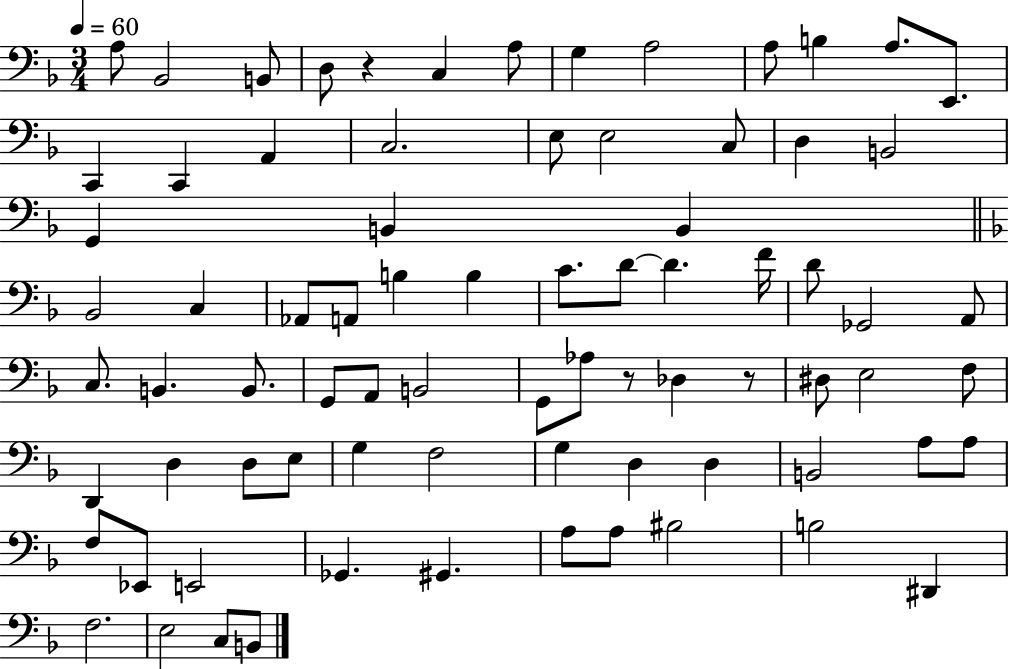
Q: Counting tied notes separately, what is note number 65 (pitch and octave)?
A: Gb2